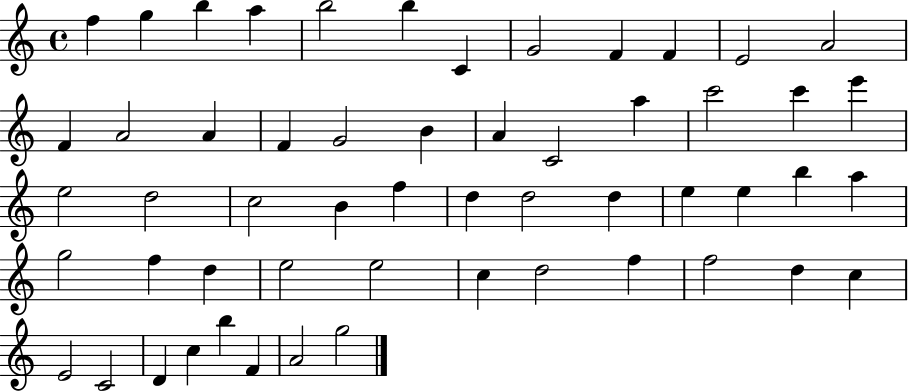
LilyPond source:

{
  \clef treble
  \time 4/4
  \defaultTimeSignature
  \key c \major
  f''4 g''4 b''4 a''4 | b''2 b''4 c'4 | g'2 f'4 f'4 | e'2 a'2 | \break f'4 a'2 a'4 | f'4 g'2 b'4 | a'4 c'2 a''4 | c'''2 c'''4 e'''4 | \break e''2 d''2 | c''2 b'4 f''4 | d''4 d''2 d''4 | e''4 e''4 b''4 a''4 | \break g''2 f''4 d''4 | e''2 e''2 | c''4 d''2 f''4 | f''2 d''4 c''4 | \break e'2 c'2 | d'4 c''4 b''4 f'4 | a'2 g''2 | \bar "|."
}